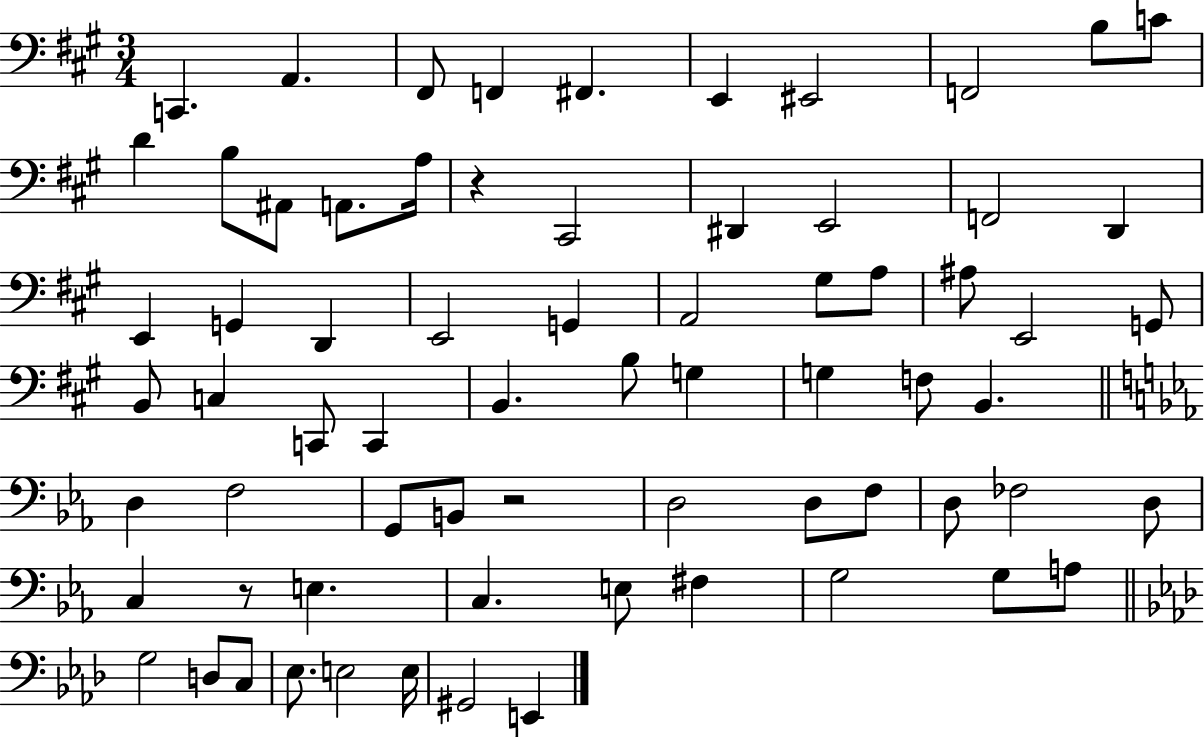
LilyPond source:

{
  \clef bass
  \numericTimeSignature
  \time 3/4
  \key a \major
  c,4. a,4. | fis,8 f,4 fis,4. | e,4 eis,2 | f,2 b8 c'8 | \break d'4 b8 ais,8 a,8. a16 | r4 cis,2 | dis,4 e,2 | f,2 d,4 | \break e,4 g,4 d,4 | e,2 g,4 | a,2 gis8 a8 | ais8 e,2 g,8 | \break b,8 c4 c,8 c,4 | b,4. b8 g4 | g4 f8 b,4. | \bar "||" \break \key c \minor d4 f2 | g,8 b,8 r2 | d2 d8 f8 | d8 fes2 d8 | \break c4 r8 e4. | c4. e8 fis4 | g2 g8 a8 | \bar "||" \break \key f \minor g2 d8 c8 | ees8. e2 e16 | gis,2 e,4 | \bar "|."
}